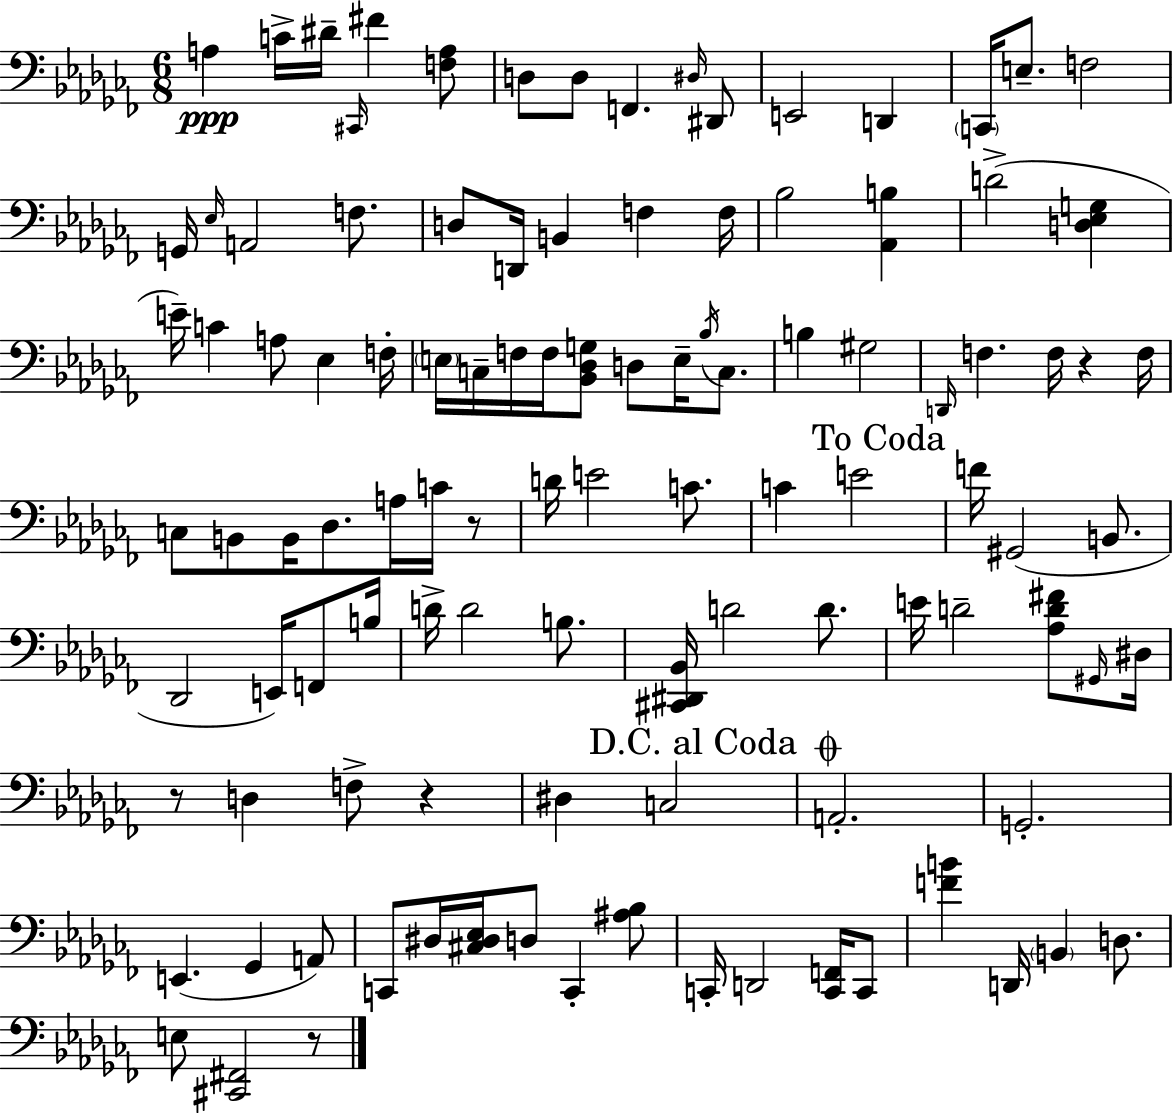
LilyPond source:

{
  \clef bass
  \numericTimeSignature
  \time 6/8
  \key aes \minor
  a4\ppp c'16-> dis'16-- \grace { cis,16 } fis'4 <f a>8 | d8 d8 f,4. \grace { dis16 } dis,8 | e,2 d,4 | \parenthesize c,16 e8.-- f2 | \break g,16 \grace { ees16 } a,2 f8. | d8 d,16 b,4 f4 f16 | bes2 <aes, b>4 | d'2->( <d ees g>4 | \break e'16--) c'4 a8 ees4 f16-. | \parenthesize e16 c16-- f16 f16 <bes, des g>8 d8 e16-- \acciaccatura { bes16 } c8. | b4 gis2 | \grace { d,16 } f4. f16 r4 f16 | \break c8 b,8 b,16 des8. a16 c'16 r8 | d'16 e'2 c'8. | c'4 e'2 | \once \override Score.RehearsalMark.break-visibility = #begin-of-line-invisible \once \override Score.RehearsalMark.self-alignment-X = #RIGHT \mark "To Coda" f'16 gis,2( b,8. | \break des,2 e,16) f,8 b16 | d'16-> d'2 b8. | <cis, dis, bes,>16 d'2 d'8. | e'16 d'2-- <aes d' fis'>8 \grace { gis,16 } dis16 | \break r8 d4 f8-> r4 | dis4 c2 | \once \override Score.RehearsalMark.break-visibility = #begin-of-line-invisible \once \override Score.RehearsalMark.self-alignment-X = #RIGHT \mark "D.C. al Coda" <>^\markup { \musicglyph "scripts.coda" } a,2.-. | g,2.-. | \break e,4.( ges,4 a,8) | c,8 dis16 <cis dis ees>16 d8 c,4-. <ais bes>8 | c,16-. d,2 <c, f,>16 c,8 | <f' b'>4 d,16 \parenthesize b,4 d8. | \break e8 <cis, fis,>2 r8 | \bar "|."
}